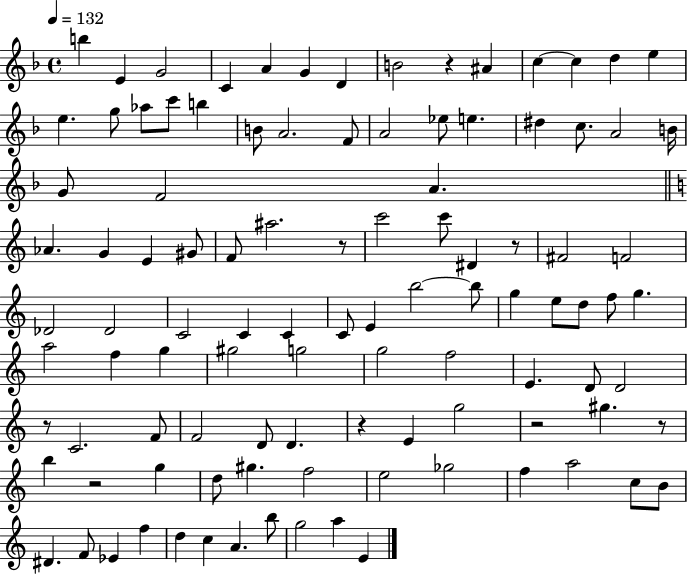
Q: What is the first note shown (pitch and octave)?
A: B5